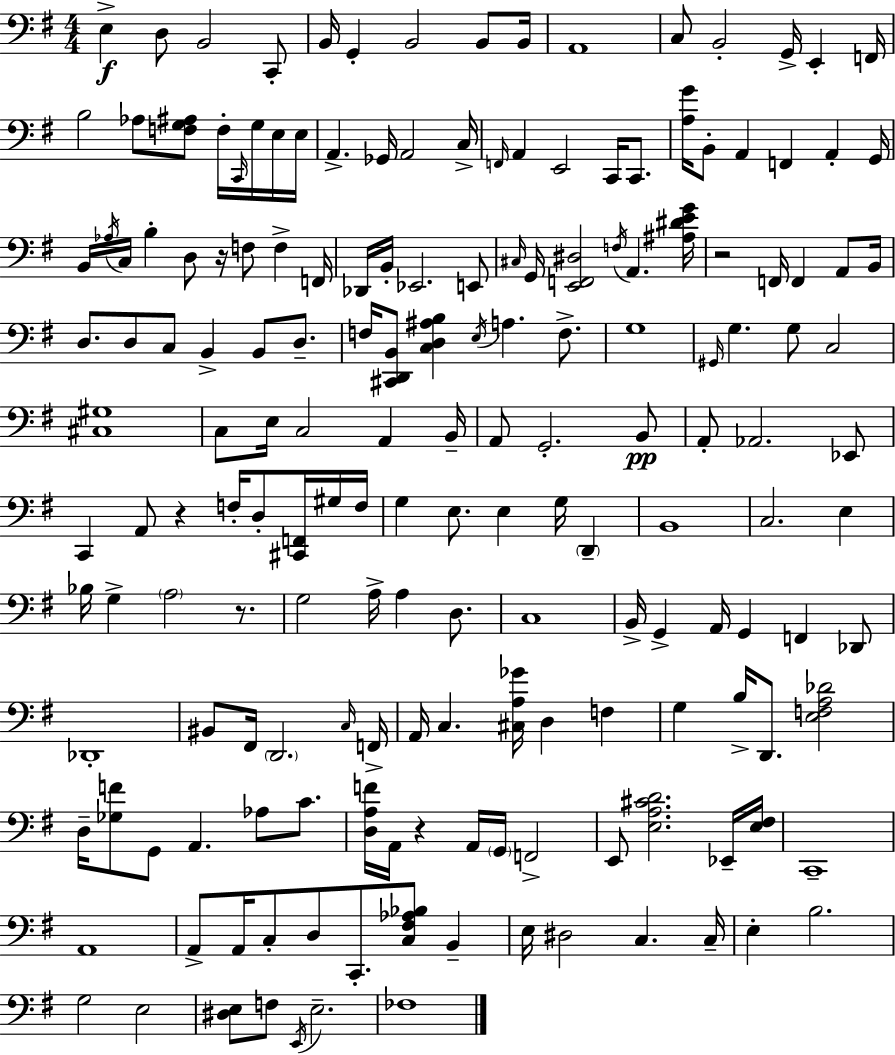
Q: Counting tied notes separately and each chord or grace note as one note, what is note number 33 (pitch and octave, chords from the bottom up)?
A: [A3,G4]